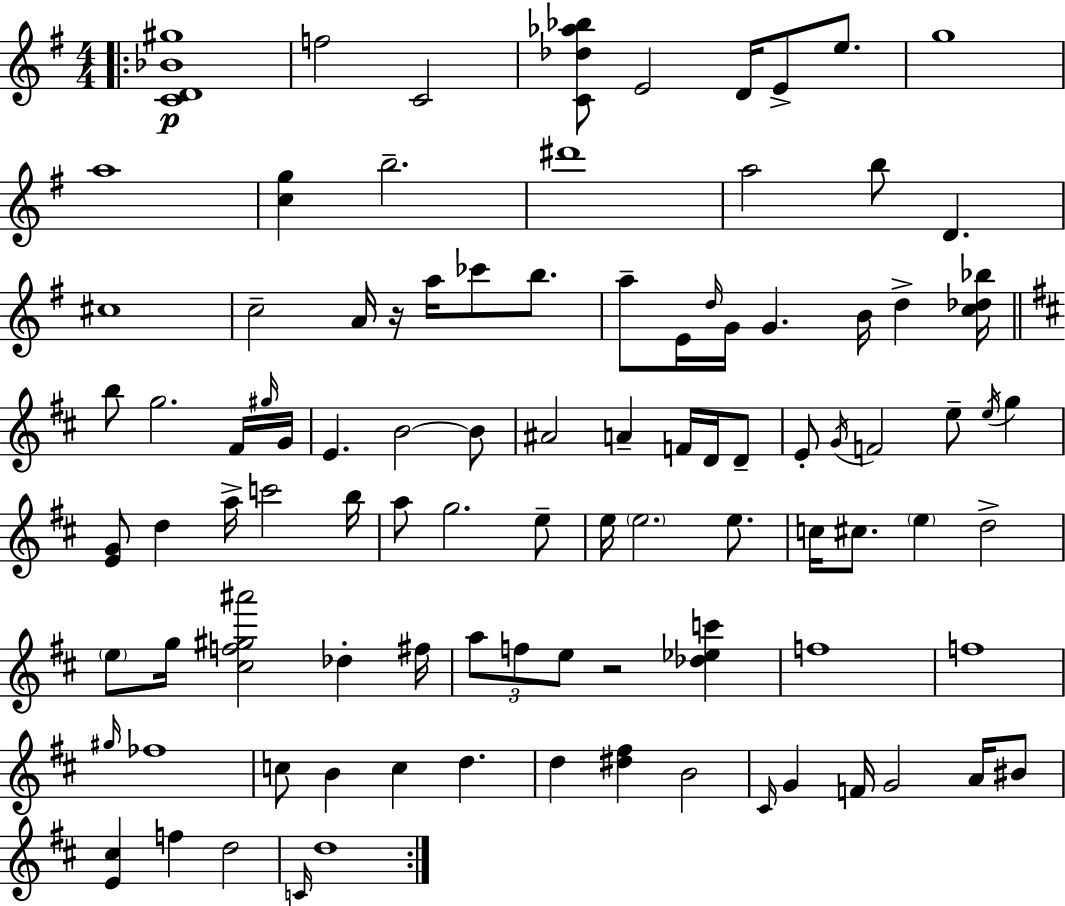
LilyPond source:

{
  \clef treble
  \numericTimeSignature
  \time 4/4
  \key g \major
  \repeat volta 2 { \bar ".|:" <c' d' bes' gis''>1\p | f''2 c'2 | <c' des'' aes'' bes''>8 e'2 d'16 e'8-> e''8. | g''1 | \break a''1 | <c'' g''>4 b''2.-- | dis'''1 | a''2 b''8 d'4. | \break cis''1 | c''2-- a'16 r16 a''16 ces'''8 b''8. | a''8-- e'16 \grace { d''16 } g'16 g'4. b'16 d''4-> <c'' des'' bes''>16 | \bar "||" \break \key b \minor b''8 g''2. fis'16 \grace { gis''16 } g'16 | e'4. b'2~ b'8 | ais'2 a'4-- f'16 d'16 d'8-- | e'8-. \acciaccatura { g'16 } f'2 e''8-- \acciaccatura { e''16 } g''4 | \break <e' g'>8 d''4 a''16-> c'''2 b''16 | a''8 g''2. e''8-- | e''16 \parenthesize e''2. e''8. | c''16 cis''8. \parenthesize e''4 d''2-> | \break \parenthesize e''8 g''16 <cis'' f'' gis'' ais'''>2 des''4-. fis''16 | \tuplet 3/2 { a''8 f''8 e''8 } r2 <des'' ees'' c'''>4 | f''1 | f''1 | \break \grace { gis''16 } fes''1 | c''8 b'4 c''4 d''4. | d''4 <dis'' fis''>4 b'2 | \grace { cis'16 } g'4 f'16 g'2 a'16 bis'8 | \break <e' cis''>4 f''4 d''2 | \grace { c'16 } d''1 | }
}